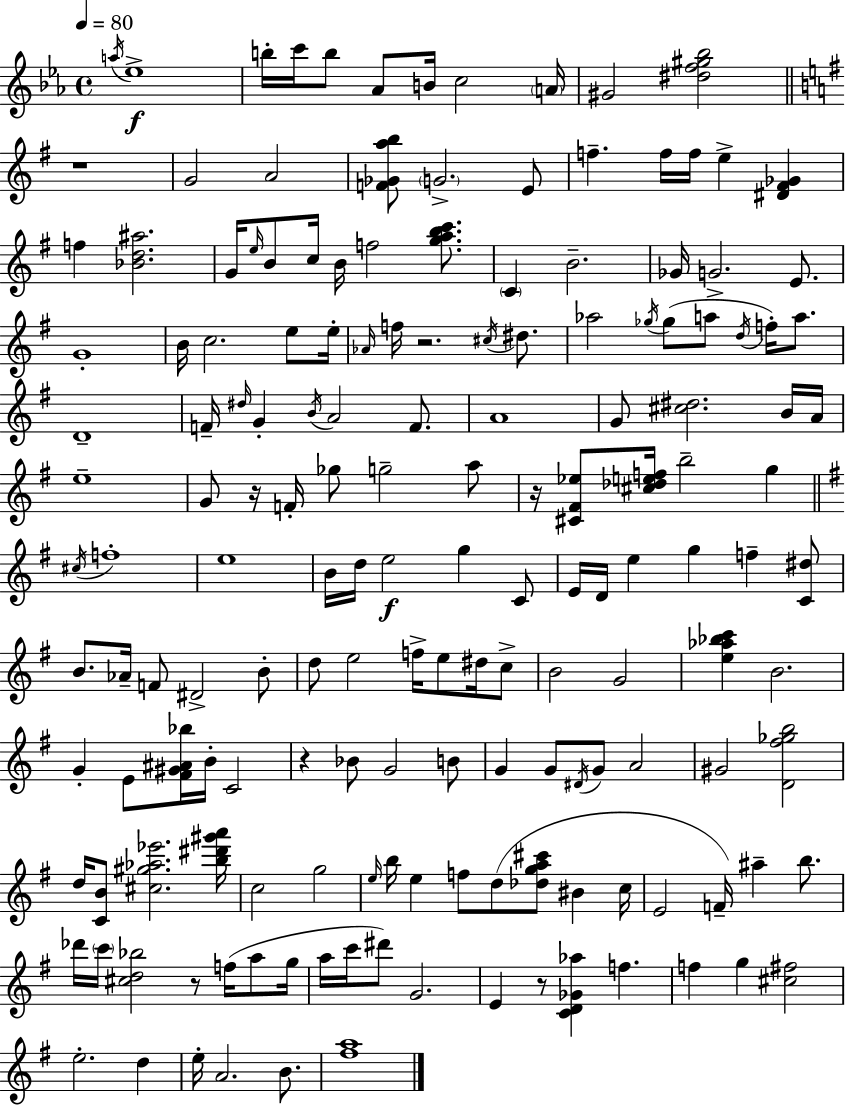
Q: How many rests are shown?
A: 7